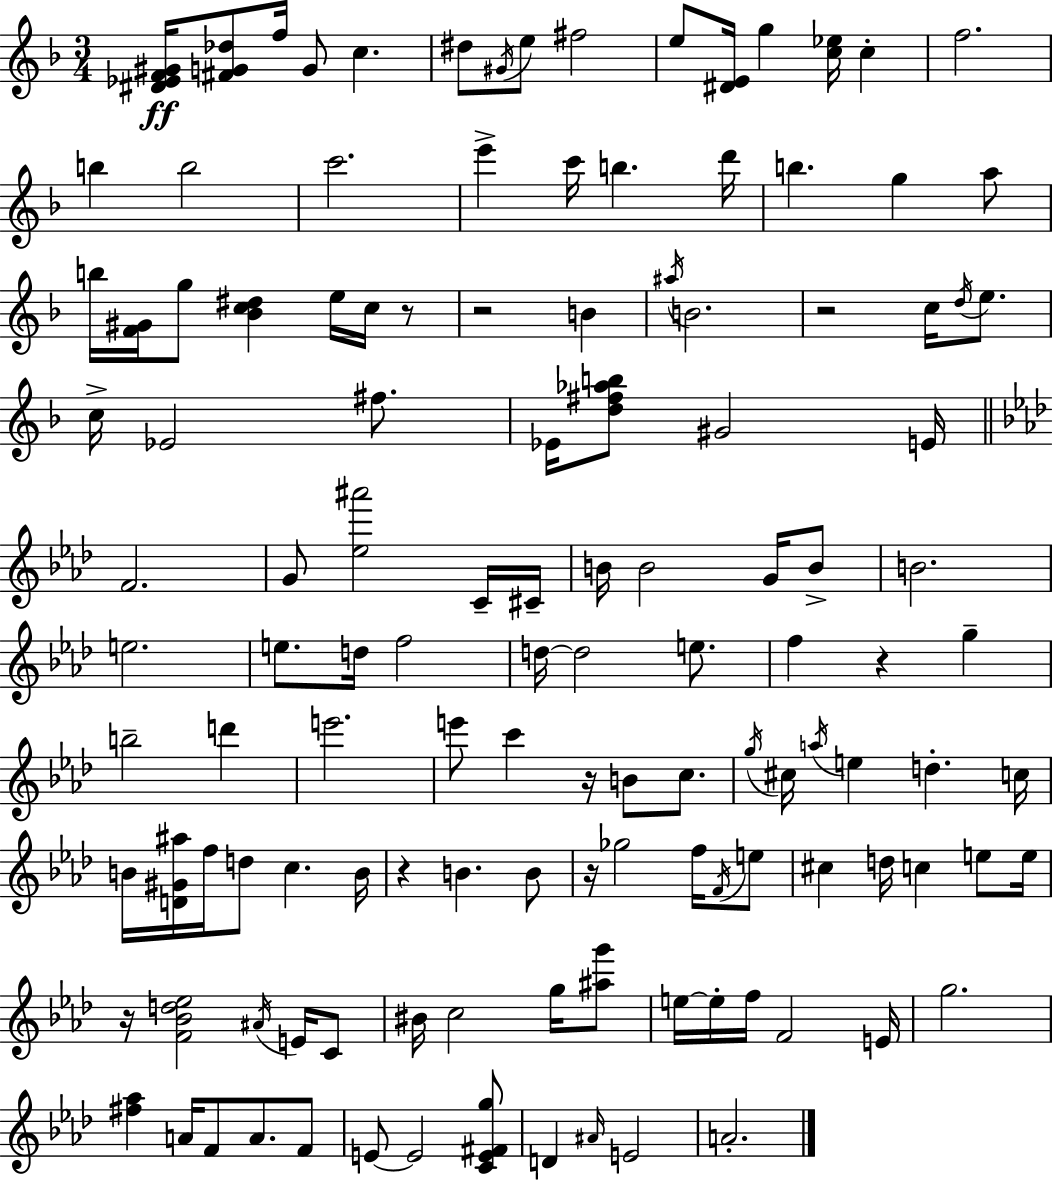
X:1
T:
M:3/4
L:1/8
K:Dm
!ff![^D_EF^G]/2 [^F=G_d] =f/2 =G c3 | ^d {/^G/2} e ^f4 | e [^DE]/2 g2 [c_e]/2 .c2 | f6 |
=b2 =b4 | c'6 | !accent!e'2 c'/2 =b3 d'/2 | =b3 g2 a |
=b/2 [F^G]/2 =g [_Bc^d]2 e/2 c/2 z | z4 =B2 | {/^a/2} =B6 | z4 c/2 {/d/2} e3/2 |
!accent!c/2 _E4 ^f3/2 | _E/2 [d^f_a=b] ^G4 =E/2 ||
K:Fm
F6 | G [e^a']4 !tenuto!C/2 !tenuto!^C/2 | =B/2 =B4 G/2 !accent!=B | =B6 |
=e6 | =e3/2 =d/2 f4 | =d/2- =d4 =e3/2 | f2 z2 !tenuto!g2 |
!tenuto!=b4 =d'2 | =e'6 | =e' c'2 z/2 =B c3/2 | {/g/2} ^c/2 {/=a/2} =e2 .=d3 =c/2 |
=B/2 [=D^G^a]/2 f/2 =d c3 =B/2 | z2 =B3 =B | z/2 _g4 f/2 {/F/2} =e | ^c2 =d/2 =c2 =e =e/2 |
z/2 [FB=de]4 {/^A/2} =E/2 C | ^B/2 c4 g/2 [^ag'] | =e/2- .=e/2 f/2 F4 =E/2 | g6 |
[^fa]2 =A/2 =F =A3/2 =F | =E- =E4 [C=E^Fg] | =D2 {^A/2} =E4 | .=A6 |]